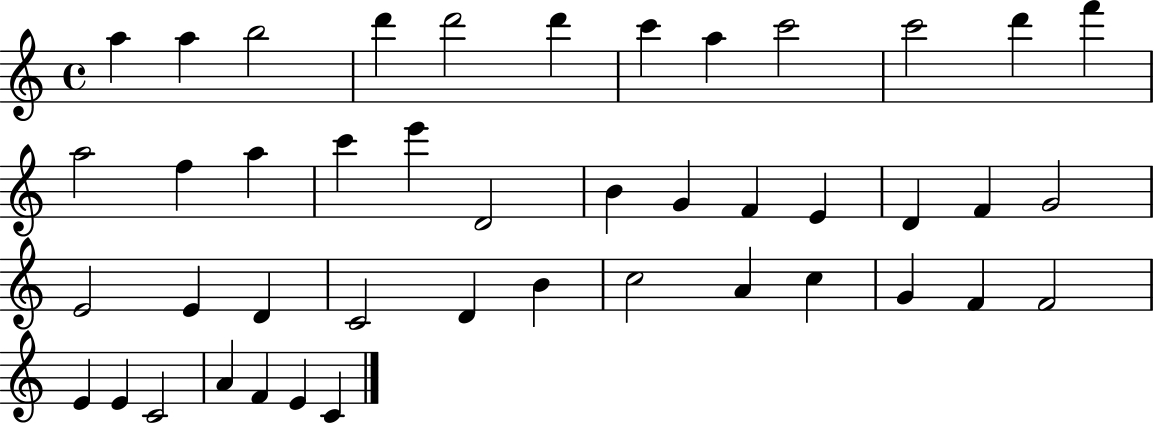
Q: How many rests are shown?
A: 0